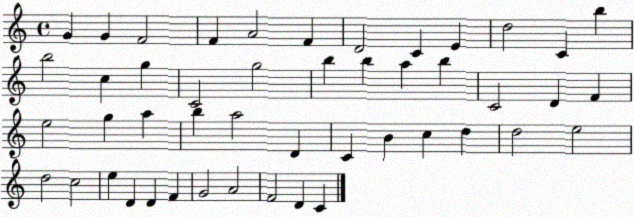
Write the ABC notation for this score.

X:1
T:
M:C
L:1/8
K:C
G2 G2 F4 | F2 A4 F2 | D4 C2 E2 | d4 C2 b2 |
b4 c2 g2 | C4 g4 | b2 b2 a2 b2 | C4 D2 F2 |
e4 g2 a2 | b2 a4 D2 | C2 B2 c2 d2 | d4 e4 |
d4 c4 | e2 D2 D2 F2 | G4 A4 | F4 D2 C2 |]